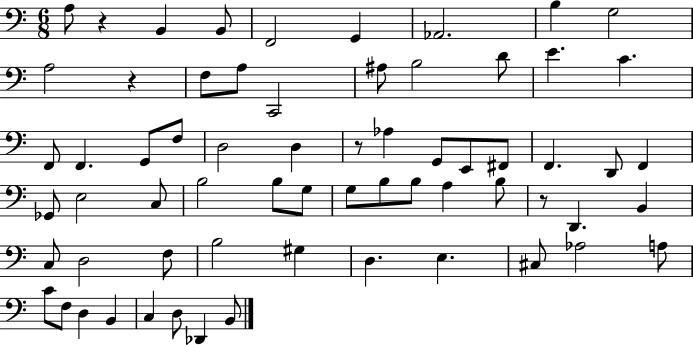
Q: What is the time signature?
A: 6/8